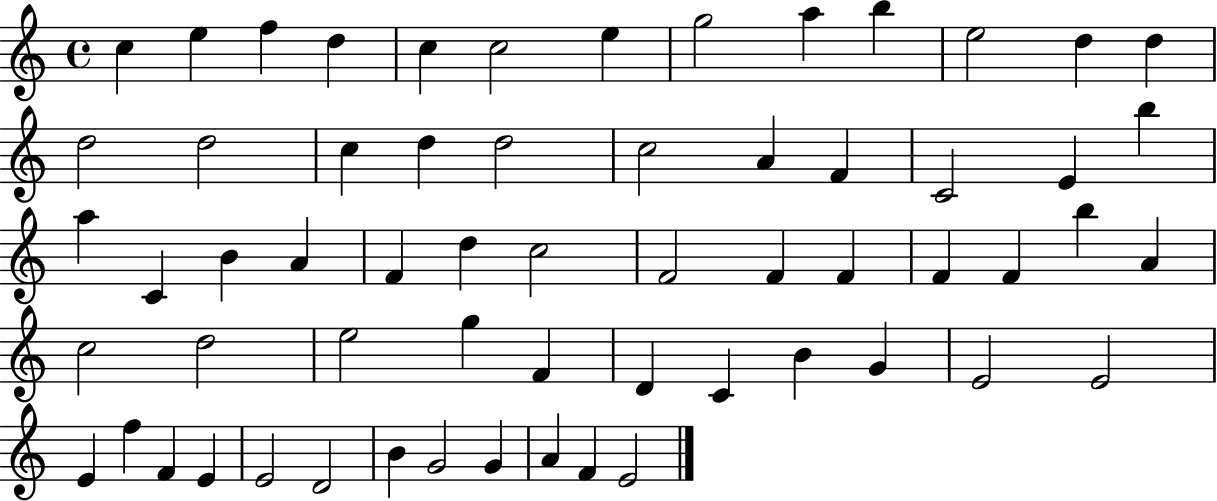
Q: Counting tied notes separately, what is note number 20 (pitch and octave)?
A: A4